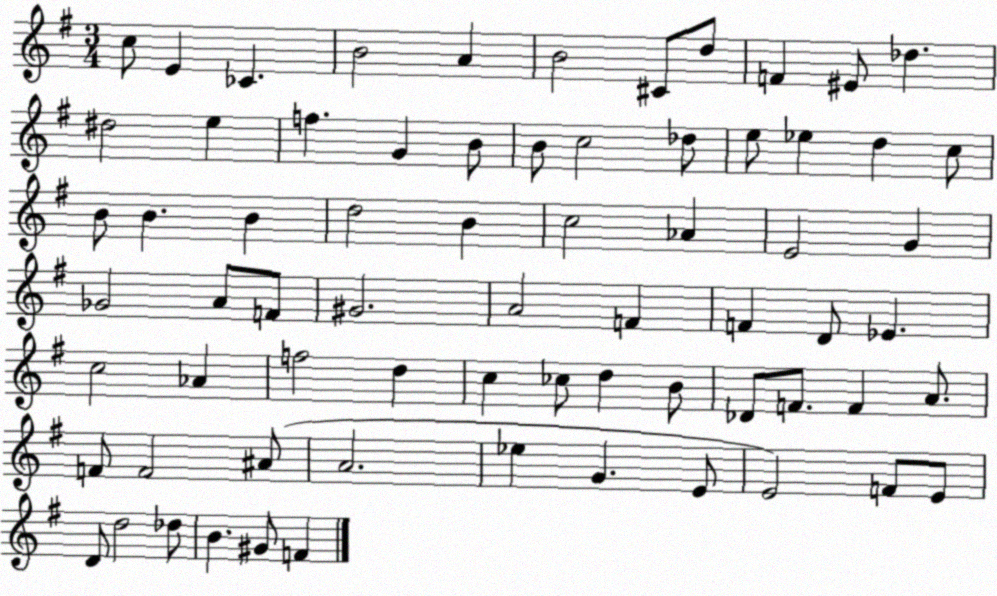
X:1
T:
M:3/4
L:1/8
K:G
c E2 _C3 | B4 A2 | B4 ^C d | =F2 ^E _d3 |
^d4 e2 | =f3 G2 B | B c4 _d | e _e2 d2 c |
B B3 B2 | d4 B2 | c4 _A2 | E4 G2 |
_G4 A =F | ^G6 | A4 =F2 | =F2 D _E3 |
c4 _A2 | =f4 d2 | c2 _c d2 B | _D =F3/2 =F2 A3/2 |
=F =F4 (^A | A6 | _e2 G3 =E | E4) =F E |
D d4 _d | B3 ^G =F2 |]